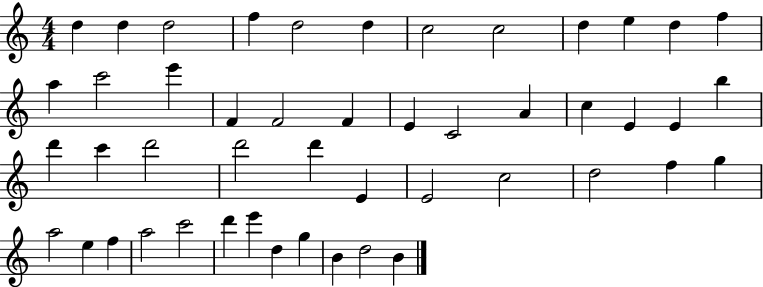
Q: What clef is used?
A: treble